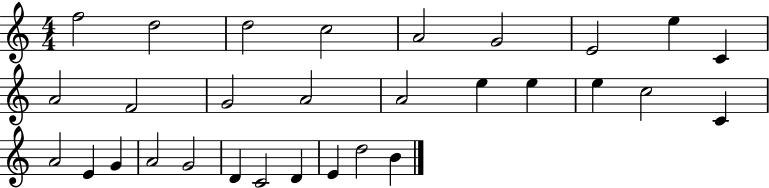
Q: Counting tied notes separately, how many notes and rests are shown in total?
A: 30